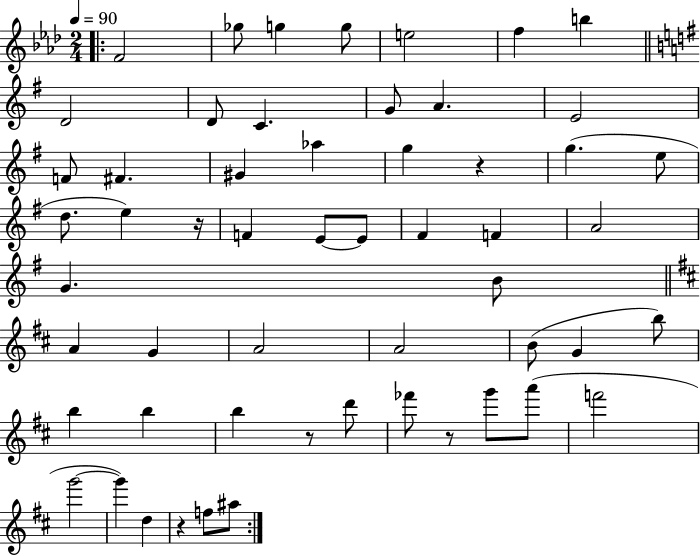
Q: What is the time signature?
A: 2/4